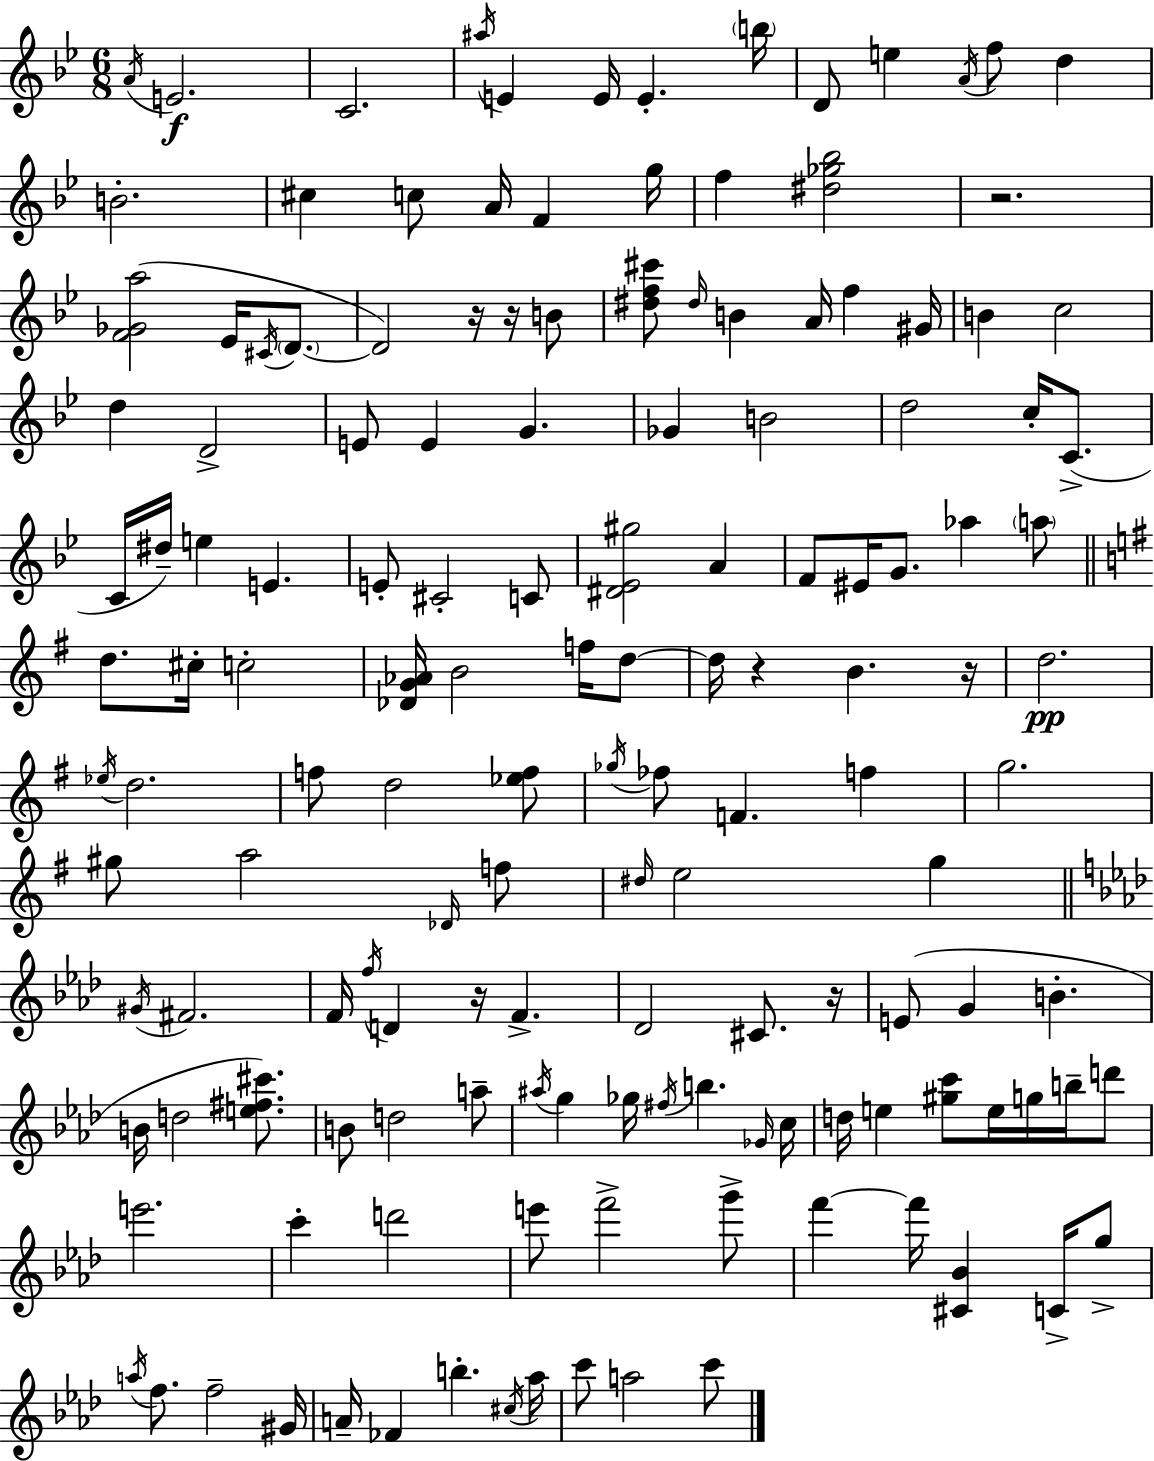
{
  \clef treble
  \numericTimeSignature
  \time 6/8
  \key g \minor
  \acciaccatura { a'16 }\f e'2. | c'2. | \acciaccatura { ais''16 } e'4 e'16 e'4.-. \parenthesize b''16 | d'8 e''4 \acciaccatura { a'16 } f''8 d''4 | \break b'2.-. | cis''4 c''8 a'16 f'4 g''16 | f''4 <dis'' ges'' bes''>2 | r2. | \break <f' ges' a''>2( ees'16 \acciaccatura { cis'16 } \parenthesize d'8.~ | d'2) r16 r16 b'8 | <dis'' f'' cis'''>8 \grace { dis''16 } b'4 a'16 f''4 gis'16 | b'4 c''2 | \break d''4 d'2-> | e'8 e'4 g'4. | ges'4 b'2 | d''2 c''16-. c'8.->( | \break c'16 dis''16--) e''4 e'4. | e'8-. cis'2-. c'8 | <dis' ees' gis''>2 a'4 | f'8 eis'16 g'8. aes''4 \parenthesize a''8 | \break \bar "||" \break \key e \minor d''8. cis''16-. c''2-. | <des' g' aes'>16 b'2 f''16 d''8~ | d''16 r4 b'4. r16 | d''2.\pp | \break \acciaccatura { ees''16 } d''2. | f''8 d''2 <ees'' f''>8 | \acciaccatura { ges''16 } fes''8 f'4. f''4 | g''2. | \break gis''8 a''2 \grace { des'16 } f''8 | \grace { dis''16 } e''2 g''4 | \bar "||" \break \key aes \major \acciaccatura { gis'16 } fis'2. | f'16 \acciaccatura { f''16 } d'4 r16 f'4.-> | des'2 cis'8. r16 | e'8( g'4 b'4.-. | \break b'16 d''2 <e'' fis'' cis'''>8.) | b'8 d''2 a''8-- | \acciaccatura { ais''16 } g''4 ges''16 \acciaccatura { fis''16 } b''4. \grace { ges'16 } c''16 | d''16 e''4 <gis'' c'''>8 e''16 g''16 b''16-- d'''8 | \break e'''2. | c'''4-. d'''2 | e'''8 f'''2-> g'''8-> | f'''4~ f'''16 <cis' bes'>4 c'16-> g''8-> | \break \acciaccatura { a''16 } f''8. f''2-- gis'16 | a'16-- fes'4 b''4.-. \acciaccatura { cis''16 } aes''16 | c'''8 a''2 c'''8 | \bar "|."
}